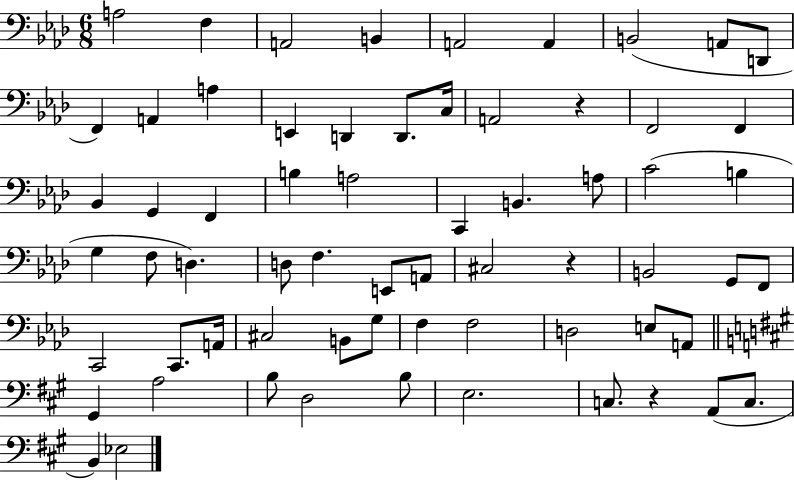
{
  \clef bass
  \numericTimeSignature
  \time 6/8
  \key aes \major
  a2 f4 | a,2 b,4 | a,2 a,4 | b,2( a,8 d,8 | \break f,4) a,4 a4 | e,4 d,4 d,8. c16 | a,2 r4 | f,2 f,4 | \break bes,4 g,4 f,4 | b4 a2 | c,4 b,4. a8 | c'2( b4 | \break g4 f8 d4.) | d8 f4. e,8 a,8 | cis2 r4 | b,2 g,8 f,8 | \break c,2 c,8. a,16 | cis2 b,8 g8 | f4 f2 | d2 e8 a,8 | \break \bar "||" \break \key a \major gis,4 a2 | b8 d2 b8 | e2. | c8. r4 a,8( c8. | \break b,4) ees2 | \bar "|."
}